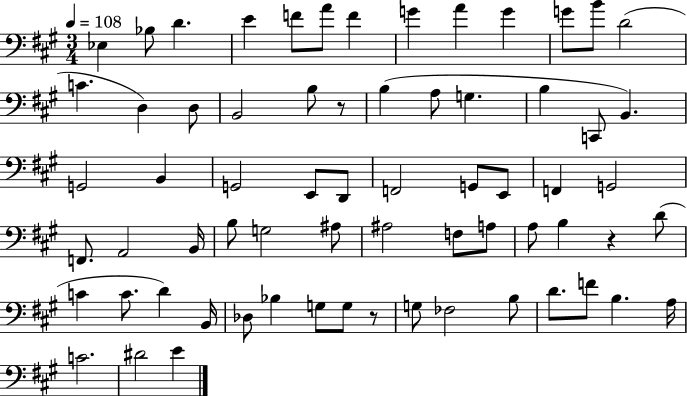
{
  \clef bass
  \numericTimeSignature
  \time 3/4
  \key a \major
  \tempo 4 = 108
  ees4 bes8 d'4. | e'4 f'8 a'8 f'4 | g'4 a'4 g'4 | g'8 b'8 d'2( | \break c'4. d4) d8 | b,2 b8 r8 | b4( a8 g4. | b4 c,8 b,4.) | \break g,2 b,4 | g,2 e,8 d,8 | f,2 g,8 e,8 | f,4 g,2 | \break f,8. a,2 b,16 | b8 g2 ais8 | ais2 f8 a8 | a8 b4 r4 d'8( | \break c'4 c'8. d'4) b,16 | des8 bes4 g8 g8 r8 | g8 fes2 b8 | d'8. f'8 b4. a16 | \break c'2. | dis'2 e'4 | \bar "|."
}